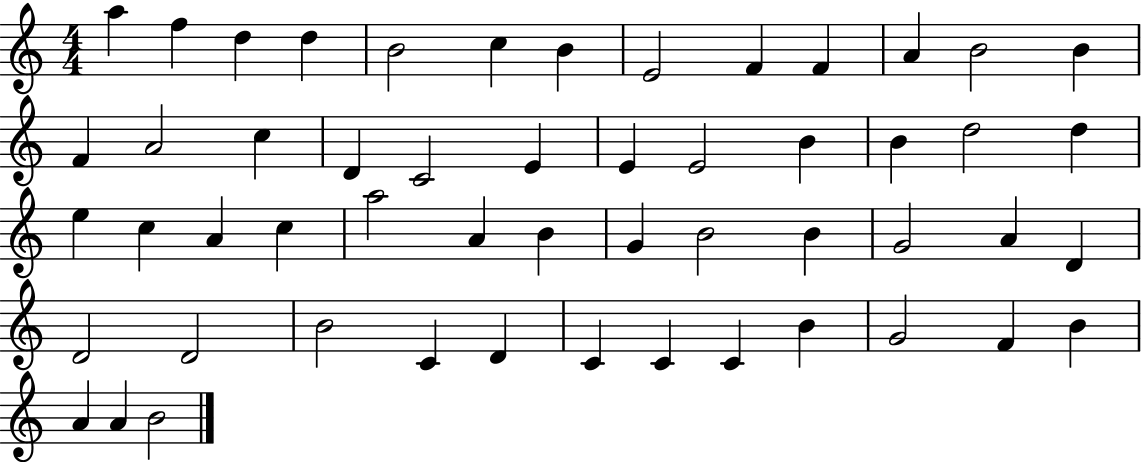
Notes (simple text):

A5/q F5/q D5/q D5/q B4/h C5/q B4/q E4/h F4/q F4/q A4/q B4/h B4/q F4/q A4/h C5/q D4/q C4/h E4/q E4/q E4/h B4/q B4/q D5/h D5/q E5/q C5/q A4/q C5/q A5/h A4/q B4/q G4/q B4/h B4/q G4/h A4/q D4/q D4/h D4/h B4/h C4/q D4/q C4/q C4/q C4/q B4/q G4/h F4/q B4/q A4/q A4/q B4/h